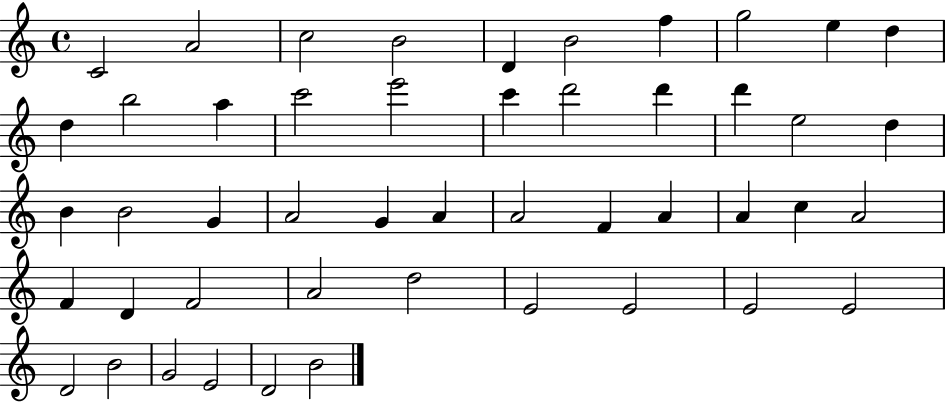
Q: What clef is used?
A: treble